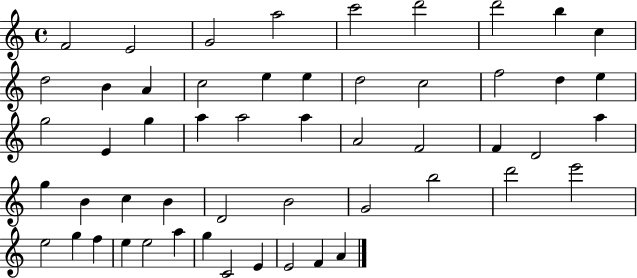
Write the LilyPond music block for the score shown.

{
  \clef treble
  \time 4/4
  \defaultTimeSignature
  \key c \major
  f'2 e'2 | g'2 a''2 | c'''2 d'''2 | d'''2 b''4 c''4 | \break d''2 b'4 a'4 | c''2 e''4 e''4 | d''2 c''2 | f''2 d''4 e''4 | \break g''2 e'4 g''4 | a''4 a''2 a''4 | a'2 f'2 | f'4 d'2 a''4 | \break g''4 b'4 c''4 b'4 | d'2 b'2 | g'2 b''2 | d'''2 e'''2 | \break e''2 g''4 f''4 | e''4 e''2 a''4 | g''4 c'2 e'4 | e'2 f'4 a'4 | \break \bar "|."
}